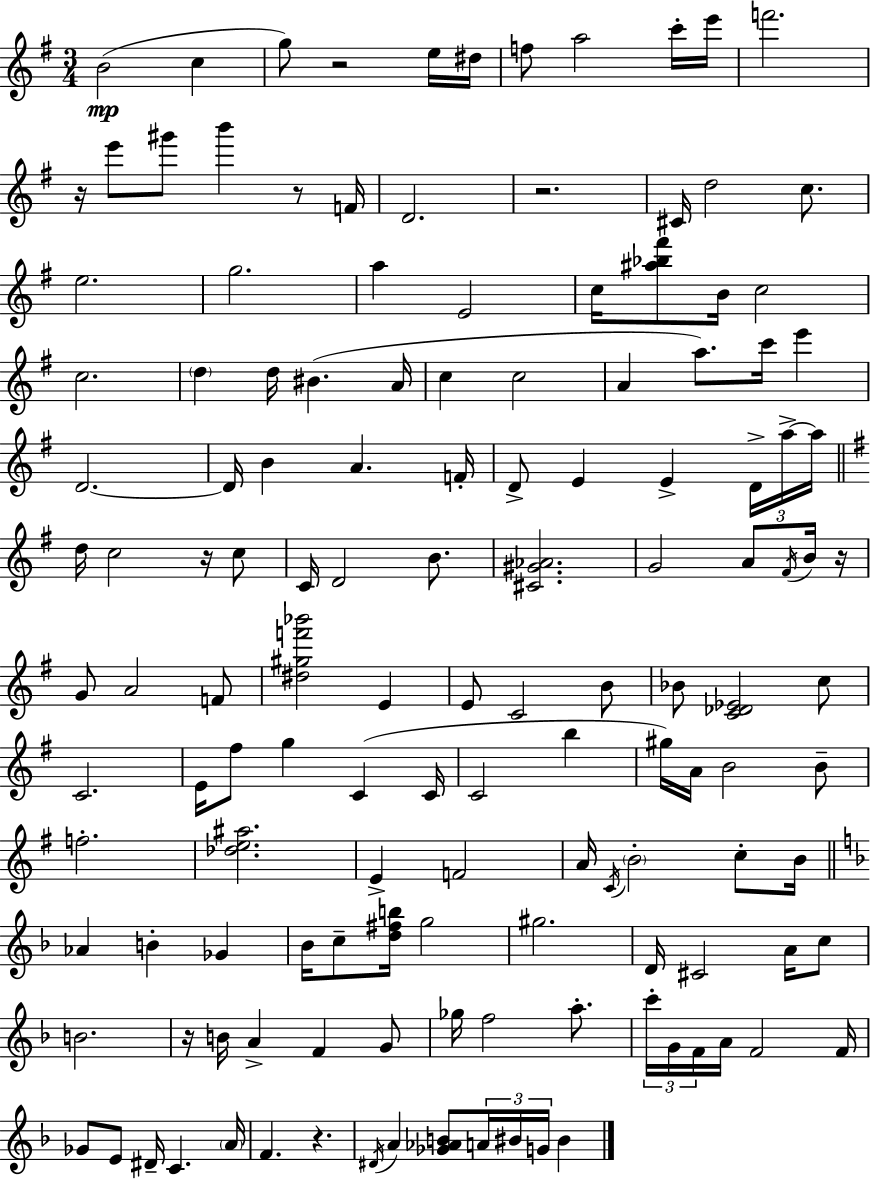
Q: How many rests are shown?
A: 8